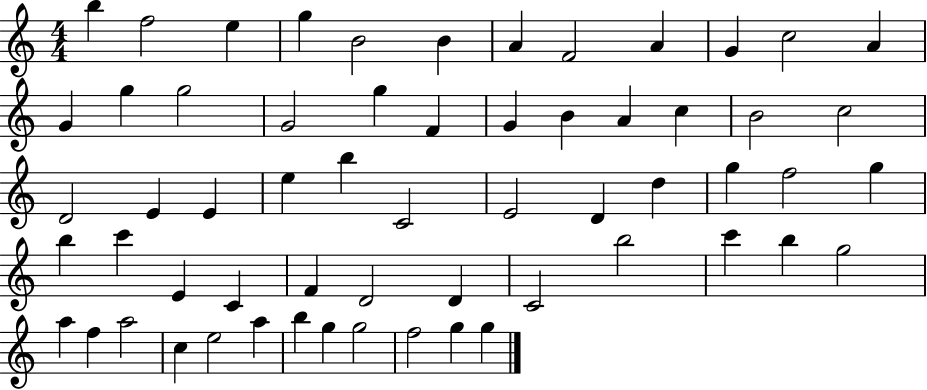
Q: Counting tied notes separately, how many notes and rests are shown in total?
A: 60